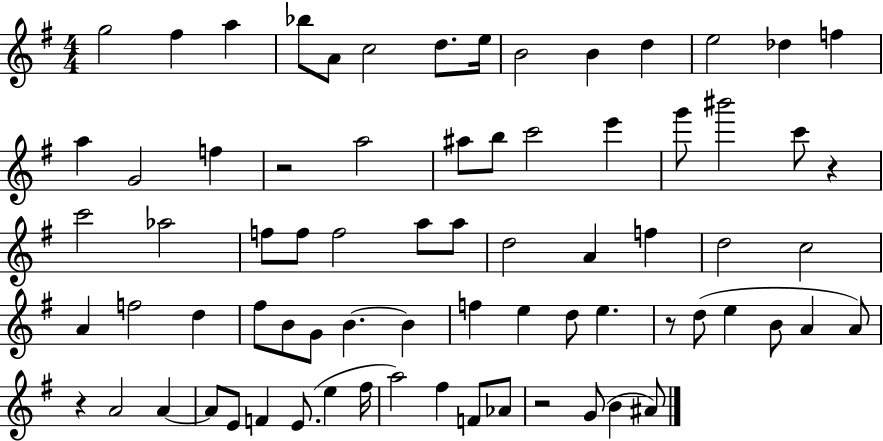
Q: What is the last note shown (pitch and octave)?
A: A#4